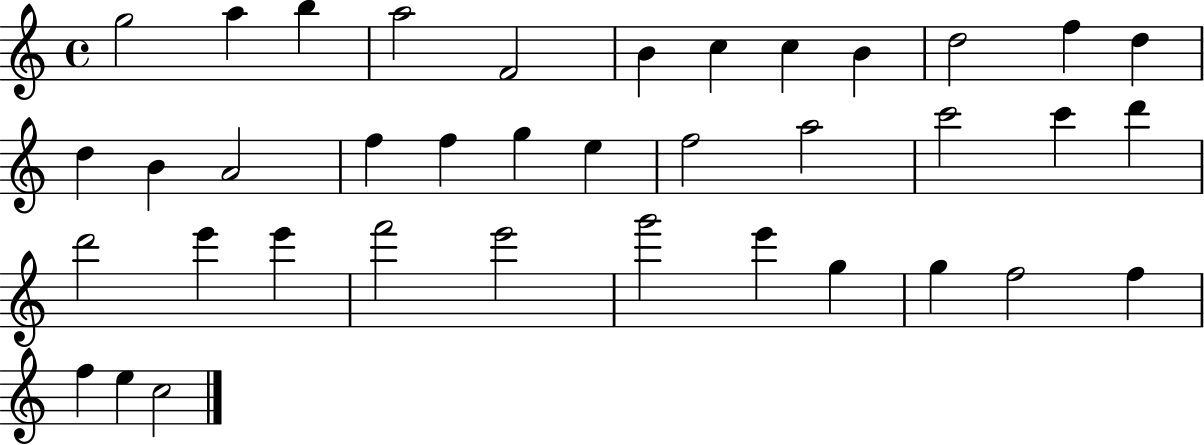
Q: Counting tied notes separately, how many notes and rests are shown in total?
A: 38